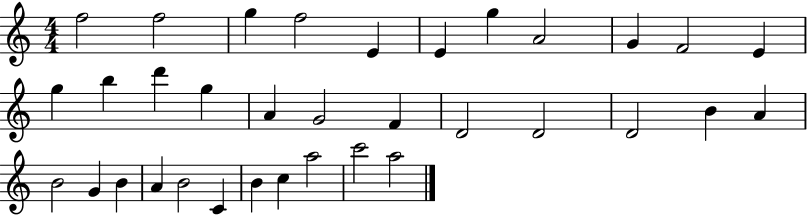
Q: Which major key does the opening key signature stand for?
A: C major